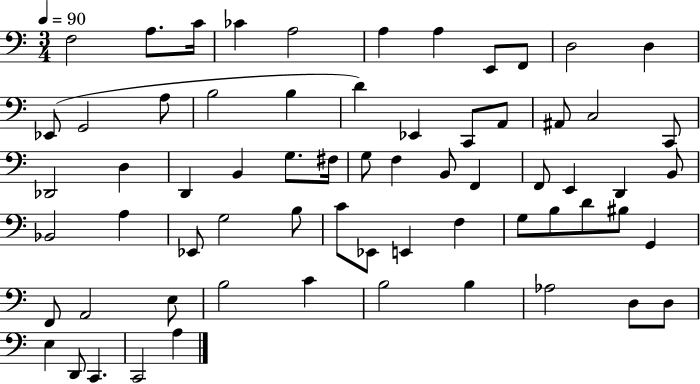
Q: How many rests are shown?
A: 0